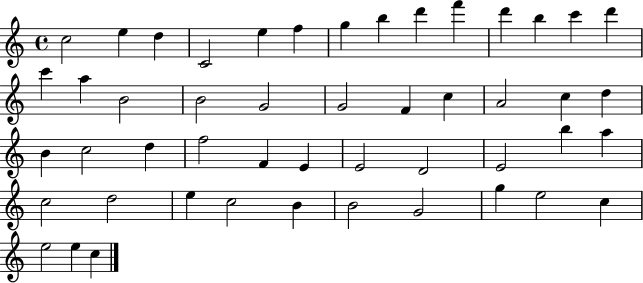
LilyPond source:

{
  \clef treble
  \time 4/4
  \defaultTimeSignature
  \key c \major
  c''2 e''4 d''4 | c'2 e''4 f''4 | g''4 b''4 d'''4 f'''4 | d'''4 b''4 c'''4 d'''4 | \break c'''4 a''4 b'2 | b'2 g'2 | g'2 f'4 c''4 | a'2 c''4 d''4 | \break b'4 c''2 d''4 | f''2 f'4 e'4 | e'2 d'2 | e'2 b''4 a''4 | \break c''2 d''2 | e''4 c''2 b'4 | b'2 g'2 | g''4 e''2 c''4 | \break e''2 e''4 c''4 | \bar "|."
}